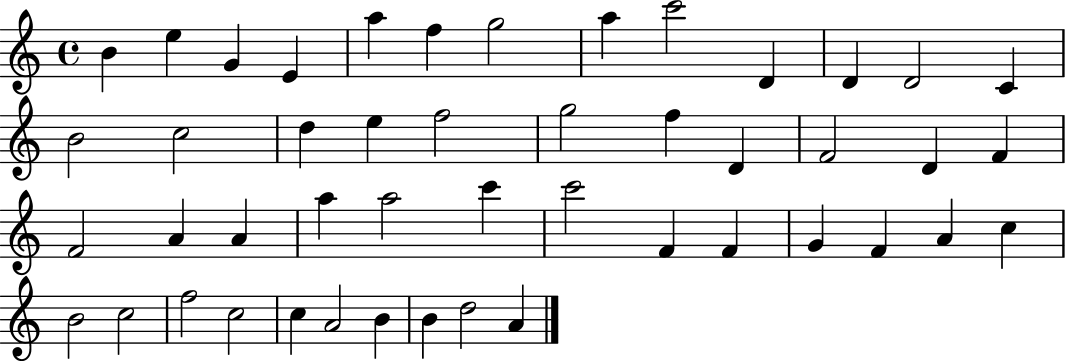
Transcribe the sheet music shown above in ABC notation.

X:1
T:
M:C
L:1/8
K:C
B2 e2 G2 E2 | a2 f2 g4 | a2 c'4 D2 | D2 D4 C2 |
B4 c4 | d2 e2 f4 | g4 f2 D2 | F4 D2 F2 |
F4 A2 A2 | a2 a4 c'2 | c'4 F2 F2 | G2 F2 A2 c2 |
B4 c4 | f4 c4 | c2 A4 B2 | B2 d4 A2 |]